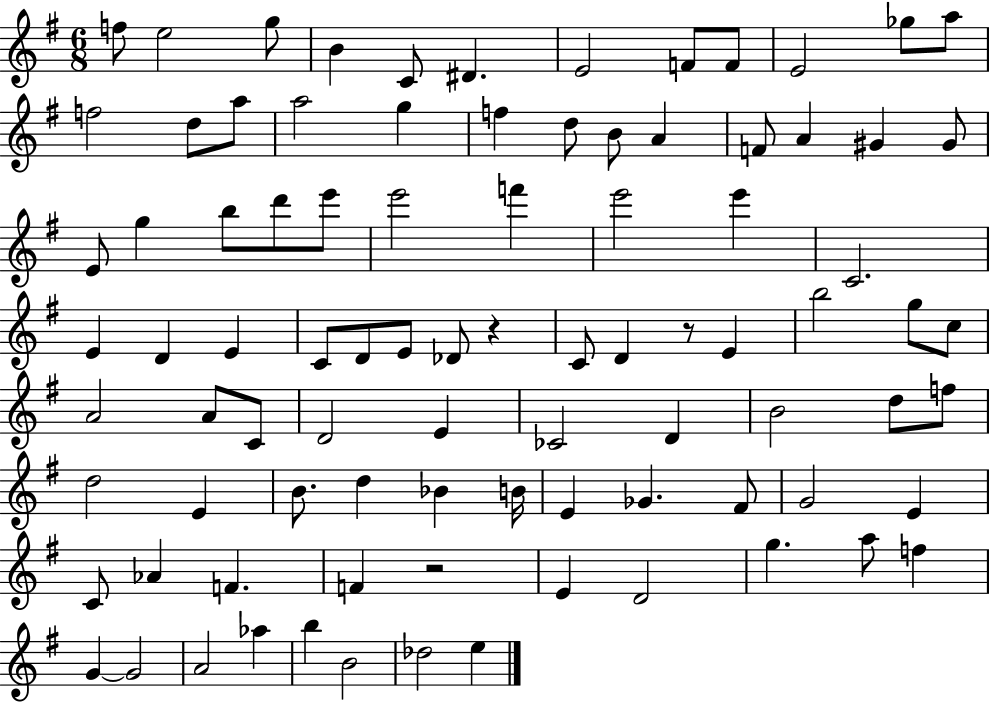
F5/e E5/h G5/e B4/q C4/e D#4/q. E4/h F4/e F4/e E4/h Gb5/e A5/e F5/h D5/e A5/e A5/h G5/q F5/q D5/e B4/e A4/q F4/e A4/q G#4/q G#4/e E4/e G5/q B5/e D6/e E6/e E6/h F6/q E6/h E6/q C4/h. E4/q D4/q E4/q C4/e D4/e E4/e Db4/e R/q C4/e D4/q R/e E4/q B5/h G5/e C5/e A4/h A4/e C4/e D4/h E4/q Cb4/h D4/q B4/h D5/e F5/e D5/h E4/q B4/e. D5/q Bb4/q B4/s E4/q Gb4/q. F#4/e G4/h E4/q C4/e Ab4/q F4/q. F4/q R/h E4/q D4/h G5/q. A5/e F5/q G4/q G4/h A4/h Ab5/q B5/q B4/h Db5/h E5/q